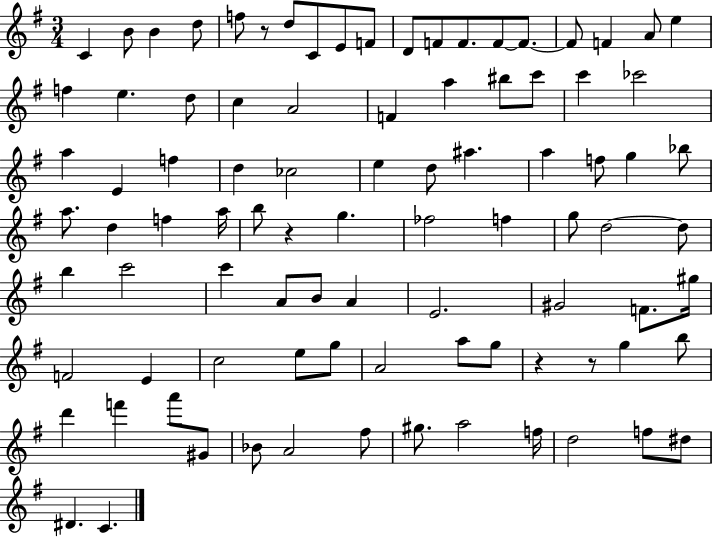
C4/q B4/e B4/q D5/e F5/e R/e D5/e C4/e E4/e F4/e D4/e F4/e F4/e. F4/e F4/e. F4/e F4/q A4/e E5/q F5/q E5/q. D5/e C5/q A4/h F4/q A5/q B#5/e C6/e C6/q Cb6/h A5/q E4/q F5/q D5/q Cb5/h E5/q D5/e A#5/q. A5/q F5/e G5/q Bb5/e A5/e. D5/q F5/q A5/s B5/e R/q G5/q. Fb5/h F5/q G5/e D5/h D5/e B5/q C6/h C6/q A4/e B4/e A4/q E4/h. G#4/h F4/e. G#5/s F4/h E4/q C5/h E5/e G5/e A4/h A5/e G5/e R/q R/e G5/q B5/e D6/q F6/q A6/e G#4/e Bb4/e A4/h F#5/e G#5/e. A5/h F5/s D5/h F5/e D#5/e D#4/q. C4/q.